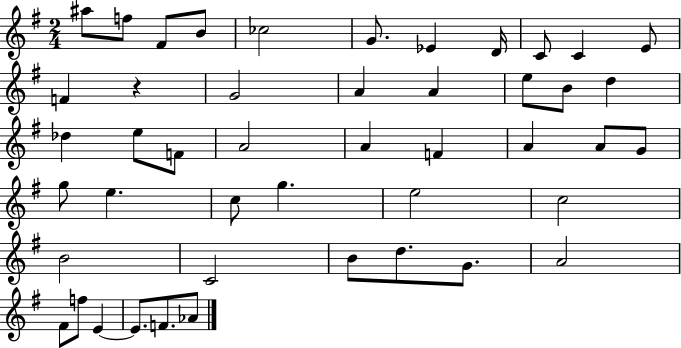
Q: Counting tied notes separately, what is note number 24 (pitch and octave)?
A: F4